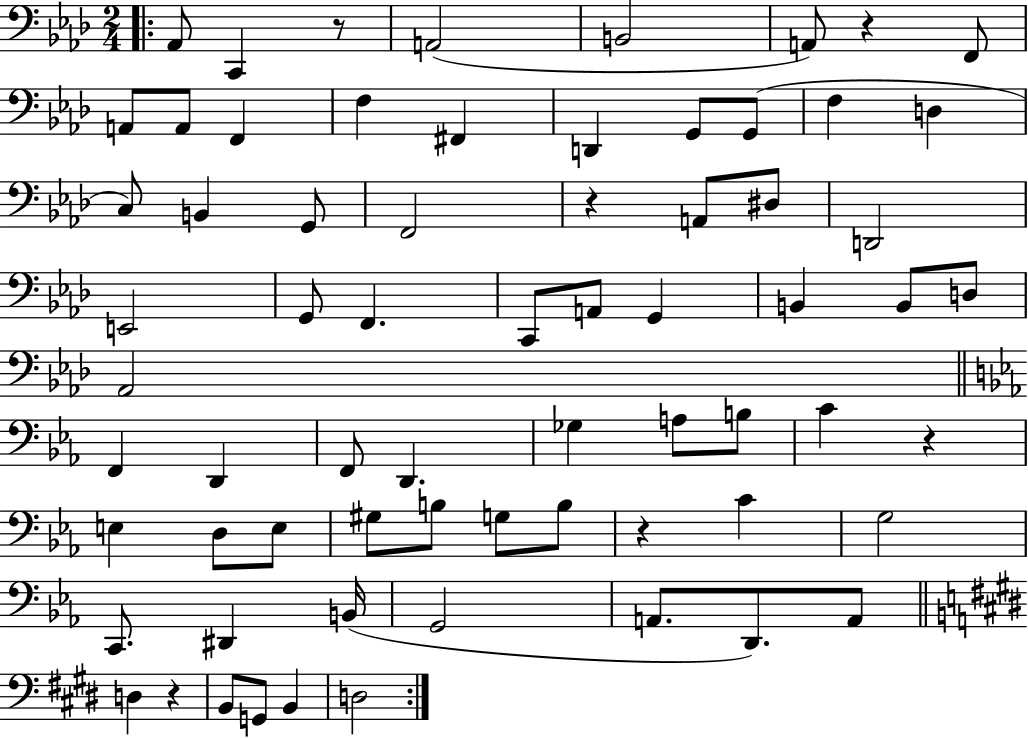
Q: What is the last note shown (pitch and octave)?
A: D3